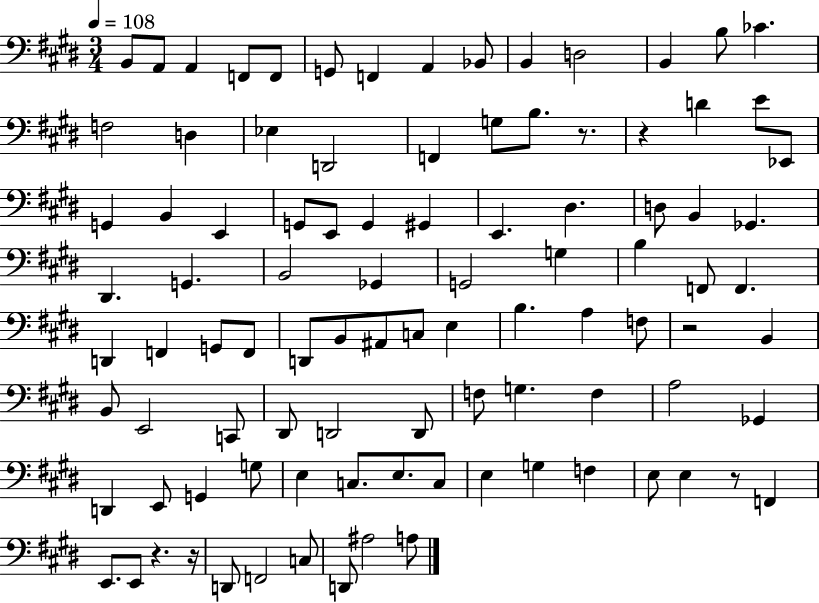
{
  \clef bass
  \numericTimeSignature
  \time 3/4
  \key e \major
  \tempo 4 = 108
  b,8 a,8 a,4 f,8 f,8 | g,8 f,4 a,4 bes,8 | b,4 d2 | b,4 b8 ces'4. | \break f2 d4 | ees4 d,2 | f,4 g8 b8. r8. | r4 d'4 e'8 ees,8 | \break g,4 b,4 e,4 | g,8 e,8 g,4 gis,4 | e,4. dis4. | d8 b,4 ges,4. | \break dis,4. g,4. | b,2 ges,4 | g,2 g4 | b4 f,8 f,4. | \break d,4 f,4 g,8 f,8 | d,8 b,8 ais,8 c8 e4 | b4. a4 f8 | r2 b,4 | \break b,8 e,2 c,8 | dis,8 d,2 d,8 | f8 g4. f4 | a2 ges,4 | \break d,4 e,8 g,4 g8 | e4 c8. e8. c8 | e4 g4 f4 | e8 e4 r8 f,4 | \break e,8. e,8 r4. r16 | d,8 f,2 c8 | d,8 ais2 a8 | \bar "|."
}